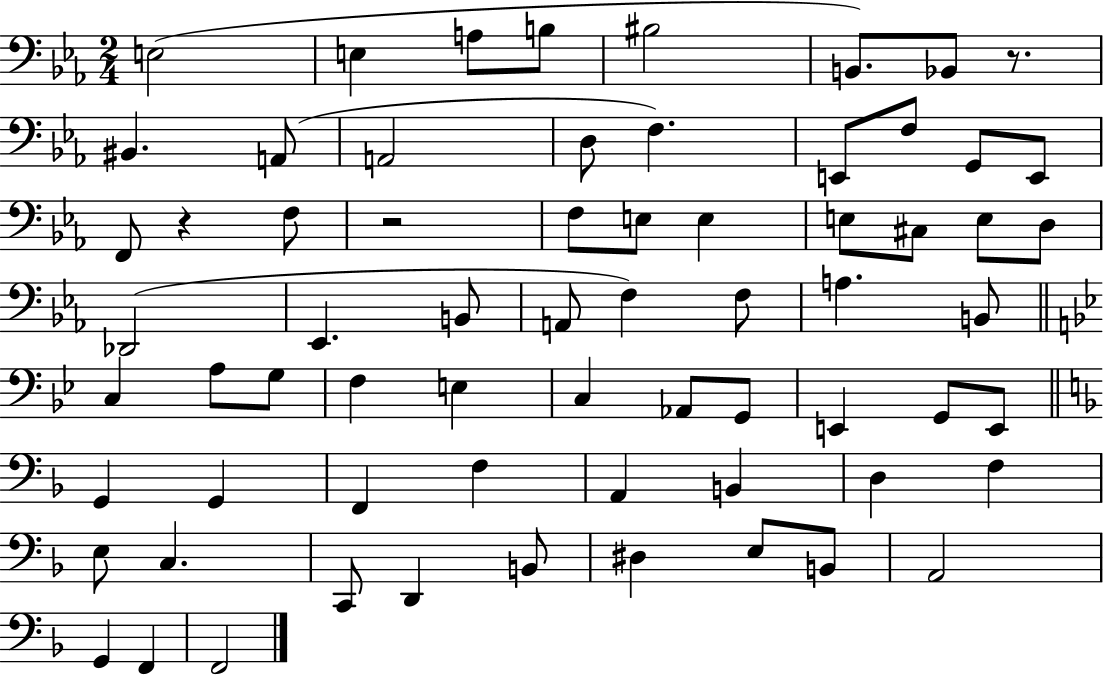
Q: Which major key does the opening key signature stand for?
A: Eb major